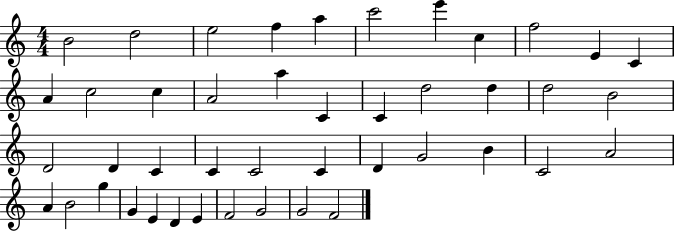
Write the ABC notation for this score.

X:1
T:
M:4/4
L:1/8
K:C
B4 d4 | e4 f2 a2 | c'4 e'2 c2 | f4 E2 C2 |
A2 c4 c2 | A4 a2 C2 | C2 d4 d2 | d4 B4 |
D4 D2 C2 | C2 C4 C2 | D2 G4 B2 | C4 A4 |
A2 B4 g2 | G2 E2 D2 E2 | F4 G4 | G4 F4 |]